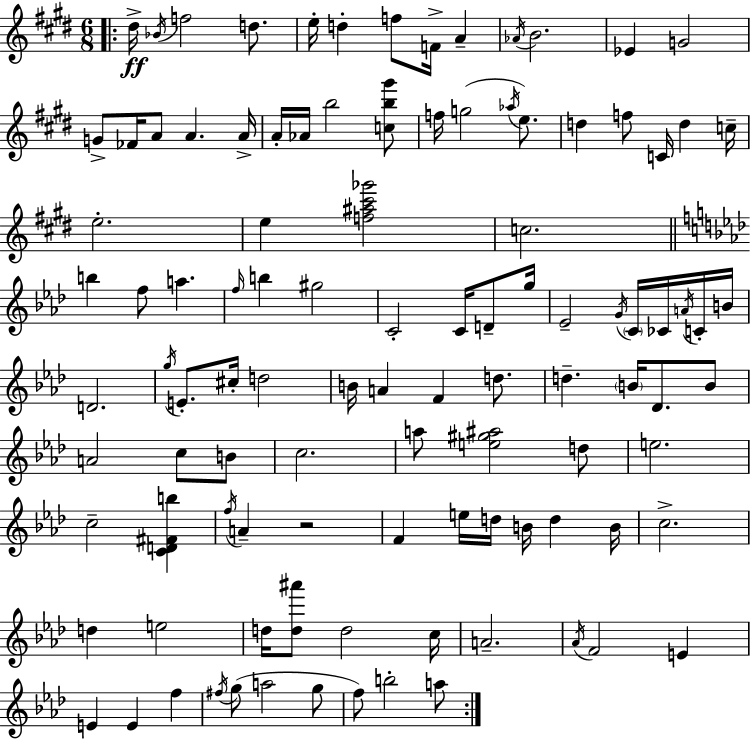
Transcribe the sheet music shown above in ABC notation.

X:1
T:
M:6/8
L:1/8
K:E
|: !ff!!accent!d/2 {/_B/2} =f4 =d3/2 | .e/2 .=d2 =f !accent!=F/2 !tenuto!A2 | {/_A/2} B6 | _E2 =G4 |
!accent!=G _F/2 A A3 !accent!A/2 | .A/2 _A/2 b4 [=cbg'] | =f/2 (=g4 {/_a/2} e3/2) | =d2 =f =C/2 =d2 !tenuto!=c/2 |
.e6 | e2 [=f^ac'_g']4 | =c6 ||
K:Fm
=b2 f =a3 | {f/2} =b2 ^g4 | .C4 C/2 !tenuto!=D g/2 | !tenuto!E4 {/G/2} C/2 _C/2 {/=A/2} .=C/2 =B/2 |
=D6 | {/g/2} .=E3/2 .^c/2 =d4 | =B/2 =A2 F2 =d3/2 | !tenuto!=d3 =B/2 _D3/2 =B |
=A4 c =B | c6 | =a [=e^g^a]4 =d | =e6 |
!tenuto!c4 [C=D^F=b]2 | {/f/2} !tenuto!=A2 z4 | F2 =e/2 =d/2 =B/2 =d2 =B/2 | !accent!c6 |
=d2 =e4 | =d/2 [=d^a'] =d4 c/2 | !tenuto!=A6 | {/A/2} F4 =E2 |
=E2 =E2 f2 | {/^f/2} (g =a4 g | f) .=b4 =a :|